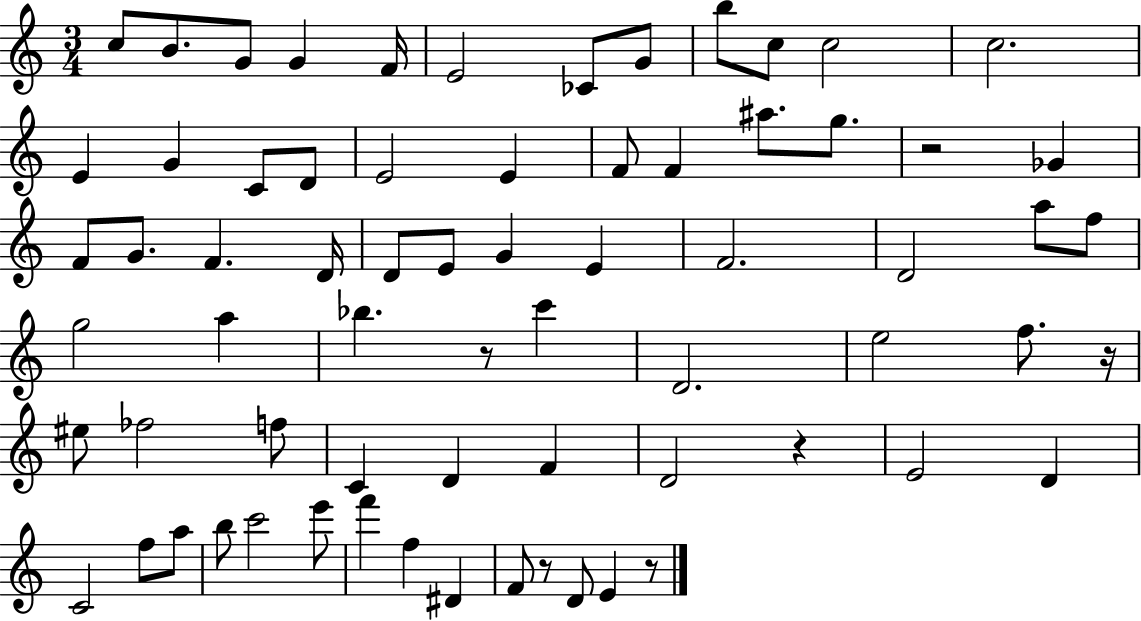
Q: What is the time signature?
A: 3/4